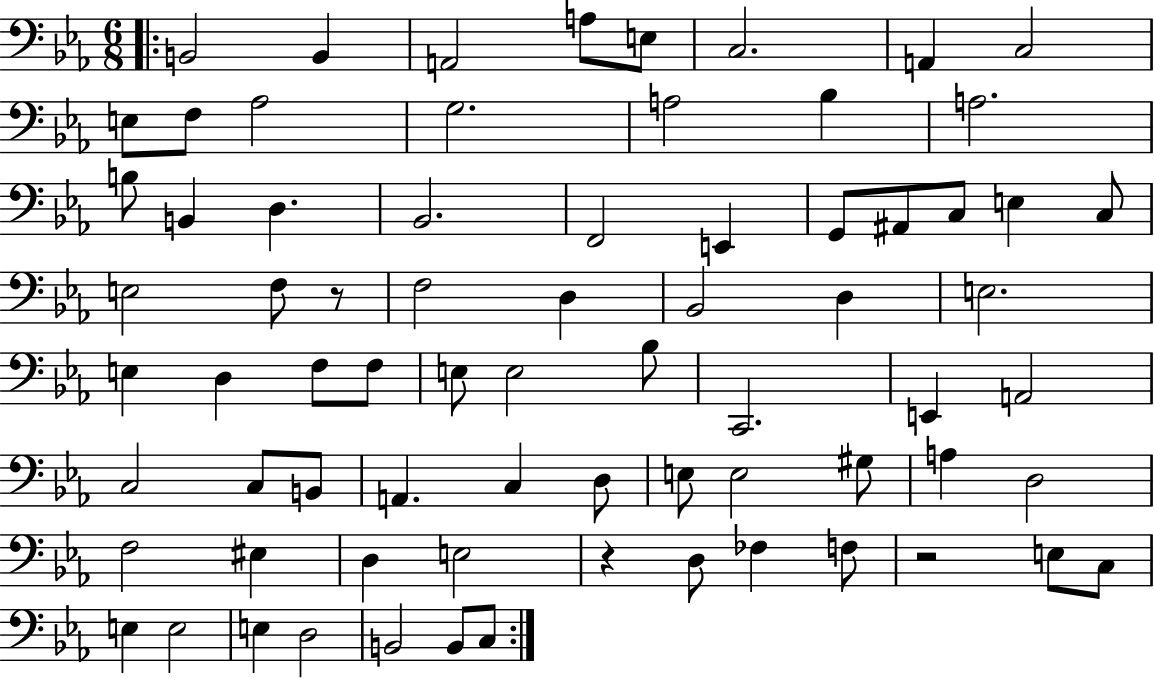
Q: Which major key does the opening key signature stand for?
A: Eb major